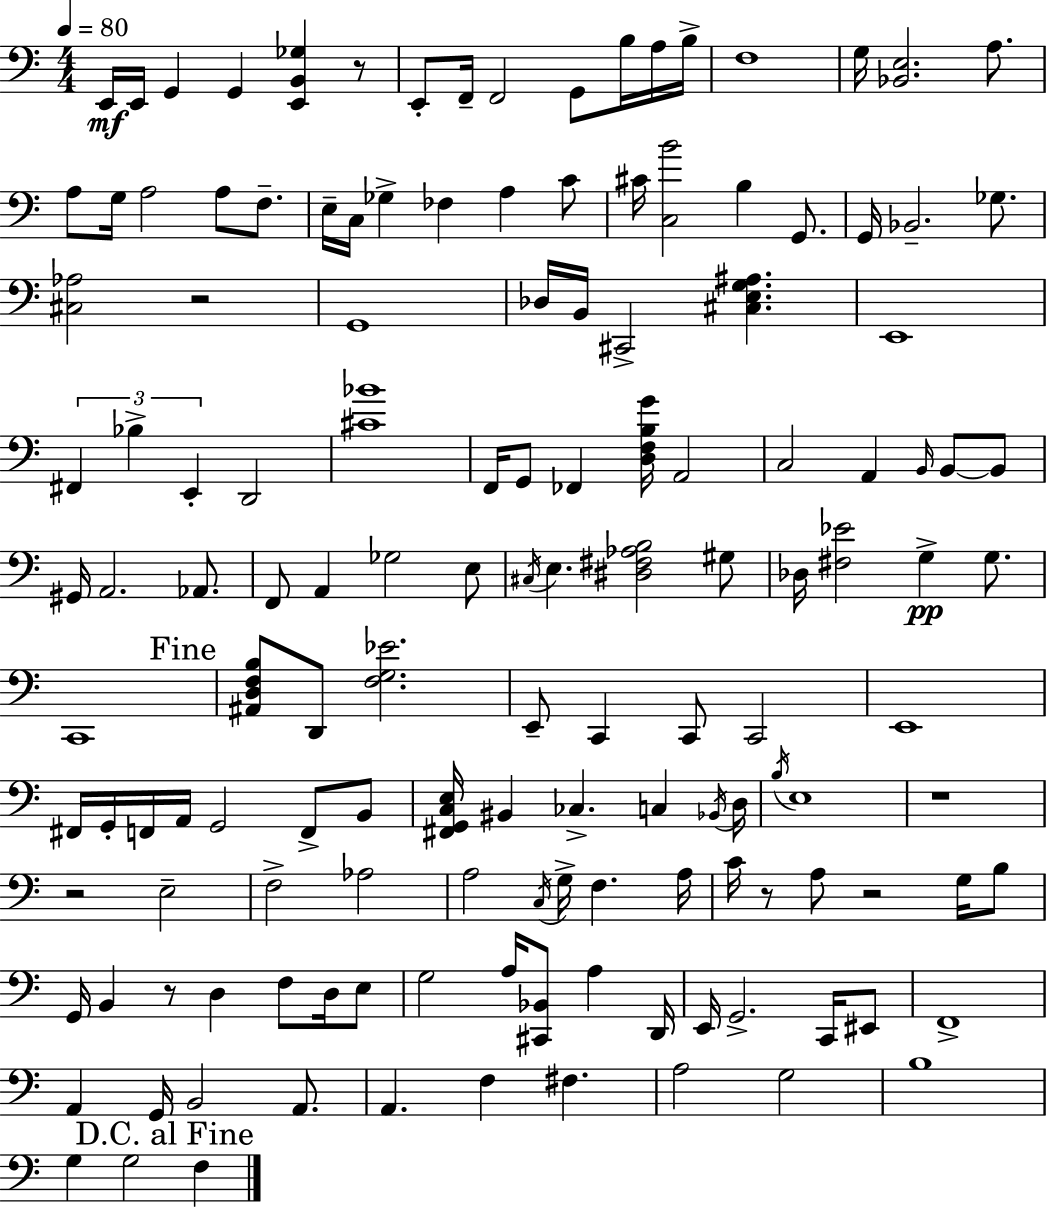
{
  \clef bass
  \numericTimeSignature
  \time 4/4
  \key c \major
  \tempo 4 = 80
  e,16\mf e,16 g,4 g,4 <e, b, ges>4 r8 | e,8-. f,16-- f,2 g,8 b16 a16 b16-> | f1 | g16 <bes, e>2. a8. | \break a8 g16 a2 a8 f8.-- | e16-- c16 ges4-> fes4 a4 c'8 | cis'16 <c b'>2 b4 g,8. | g,16 bes,2.-- ges8. | \break <cis aes>2 r2 | g,1 | des16 b,16 cis,2-> <cis e g ais>4. | e,1 | \break \tuplet 3/2 { fis,4 bes4-> e,4-. } d,2 | <cis' bes'>1 | f,16 g,8 fes,4 <d f b g'>16 a,2 | c2 a,4 \grace { b,16 } b,8~ b,8 | \break gis,16 a,2. aes,8. | f,8 a,4 ges2 e8 | \acciaccatura { cis16 } e4. <dis fis aes b>2 gis8 | des16 <fis ees'>2 g4->\pp g8. | \break c,1 | \once \override Score.RehearsalMark.break-visibility = #begin-of-line-invisible \once \override Score.RehearsalMark.self-alignment-X = #RIGHT \mark "Fine" <ais, d f b>8 d,8 <f g ees'>2. | e,8-- c,4 c,8 c,2 | e,1 | \break fis,16 g,16-. f,16 a,16 g,2 f,8-> b,8 | <fis, g, c e>16 bis,4 ces4.-> c4 \acciaccatura { bes,16 } d16 | \acciaccatura { b16 } e1 | r1 | \break r2 e2-- | f2-> aes2 | a2 \acciaccatura { c16 } g16-> f4. a16 | c'16 r8 a8 r2 g16 b8 | \break g,16 b,4 r8 d4 f8 d16 e8 | g2 a16 <cis, bes,>8 a4 d,16 | e,16 g,2.-> c,16 eis,8 | f,1-> | \break a,4 g,16 b,2 a,8. | a,4. f4 fis4. | a2 g2 | b1 | \break g4 g2 f4 | \once \override Score.RehearsalMark.break-visibility = #begin-of-line-invisible \once \override Score.RehearsalMark.self-alignment-X = #RIGHT \mark "D.C. al Fine" \bar "|."
}